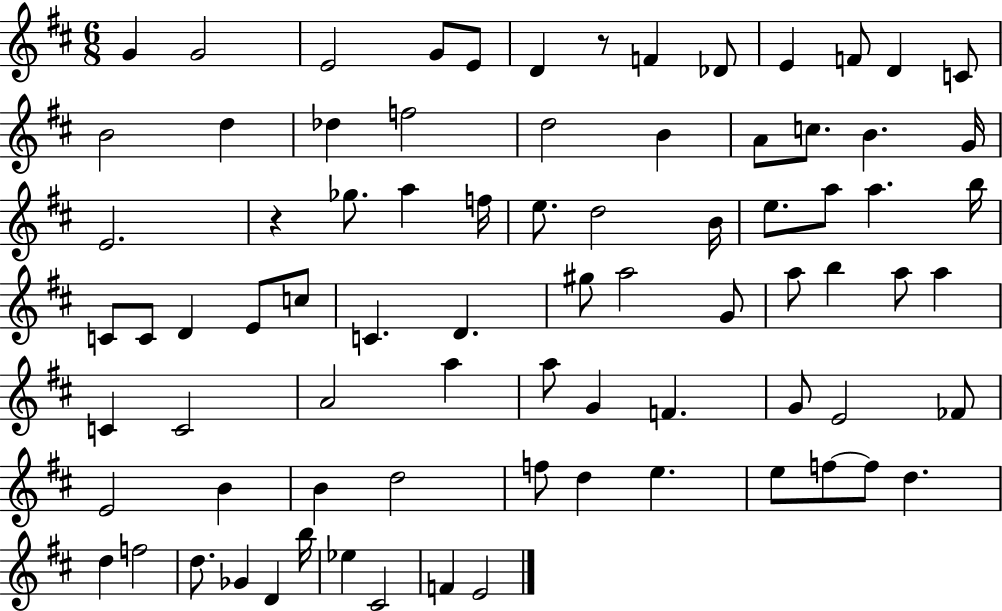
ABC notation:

X:1
T:
M:6/8
L:1/8
K:D
G2 G4 | E4 G E | D2 z =F2 _D | E2 =F D2 =C |
B4 d2 | _d2 =f4 | d4 B2 | A =c3/2 B3 G/2 |
E6 | z2 _g3/2 a2 =f/2 | e3/2 d4 B/2 | e3/2 a a3 b/2 |
=C =C D2 E =c | =C3 D3 | ^g a4 =G | a b2 a a2 |
=C2 =C4 | A4 a2 | a G2 =F3 | G E4 _F |
E4 B2 | B2 d4 | =f d2 e3 | e =f- =f d3 |
d2 =f4 | d3/2 _G2 D2 b/2 | _e2 C4 | =F2 E4 |]